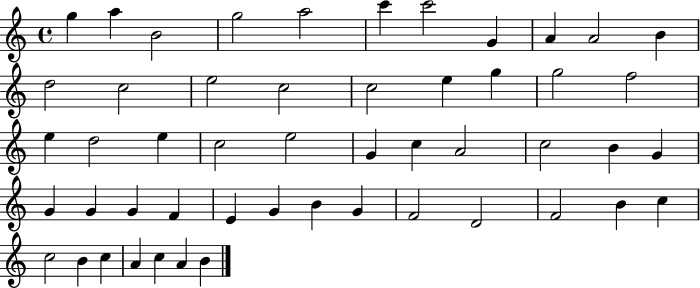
{
  \clef treble
  \time 4/4
  \defaultTimeSignature
  \key c \major
  g''4 a''4 b'2 | g''2 a''2 | c'''4 c'''2 g'4 | a'4 a'2 b'4 | \break d''2 c''2 | e''2 c''2 | c''2 e''4 g''4 | g''2 f''2 | \break e''4 d''2 e''4 | c''2 e''2 | g'4 c''4 a'2 | c''2 b'4 g'4 | \break g'4 g'4 g'4 f'4 | e'4 g'4 b'4 g'4 | f'2 d'2 | f'2 b'4 c''4 | \break c''2 b'4 c''4 | a'4 c''4 a'4 b'4 | \bar "|."
}